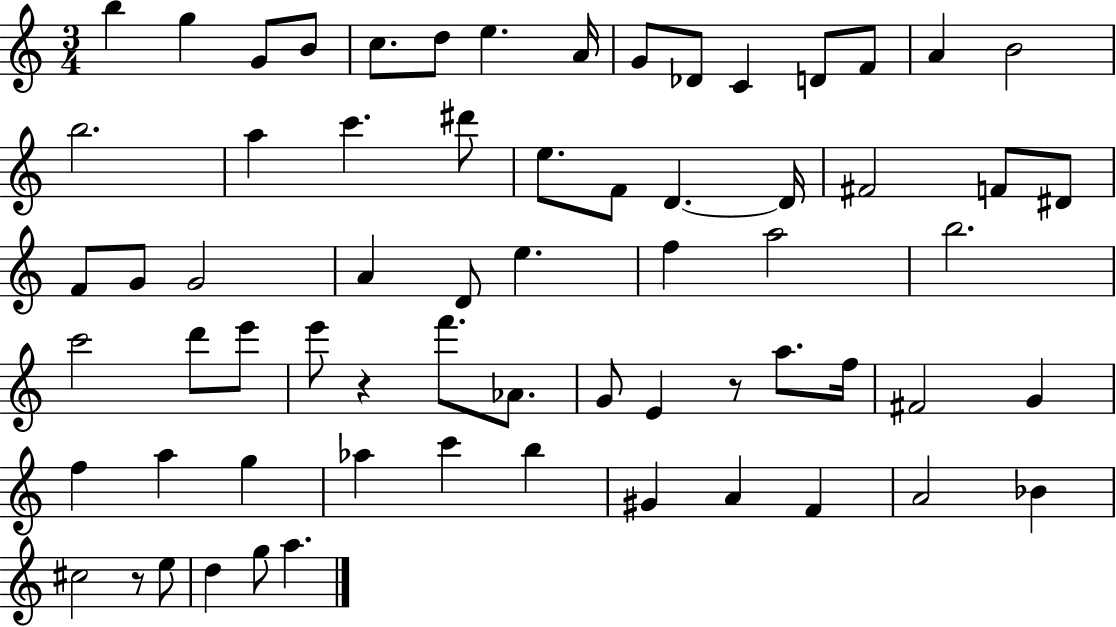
B5/q G5/q G4/e B4/e C5/e. D5/e E5/q. A4/s G4/e Db4/e C4/q D4/e F4/e A4/q B4/h B5/h. A5/q C6/q. D#6/e E5/e. F4/e D4/q. D4/s F#4/h F4/e D#4/e F4/e G4/e G4/h A4/q D4/e E5/q. F5/q A5/h B5/h. C6/h D6/e E6/e E6/e R/q F6/e. Ab4/e. G4/e E4/q R/e A5/e. F5/s F#4/h G4/q F5/q A5/q G5/q Ab5/q C6/q B5/q G#4/q A4/q F4/q A4/h Bb4/q C#5/h R/e E5/e D5/q G5/e A5/q.